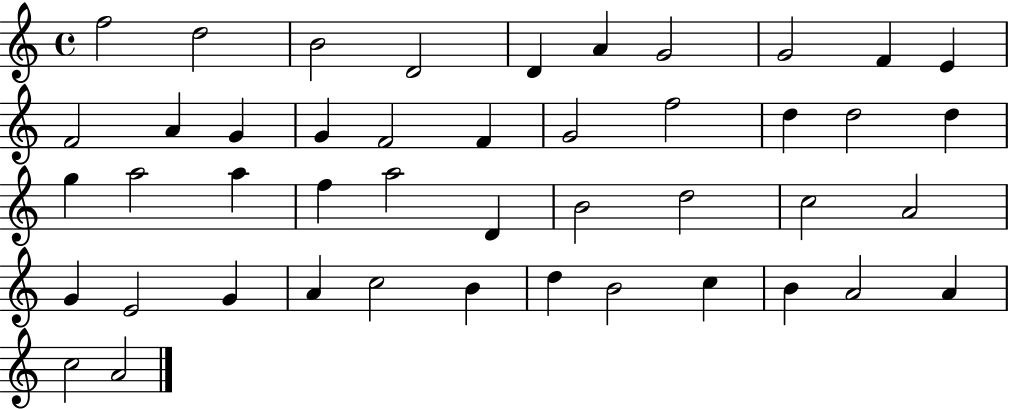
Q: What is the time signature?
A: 4/4